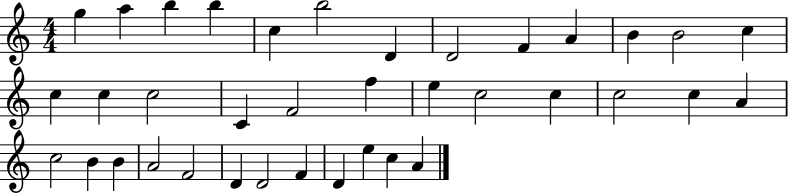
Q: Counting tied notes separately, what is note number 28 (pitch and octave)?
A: B4